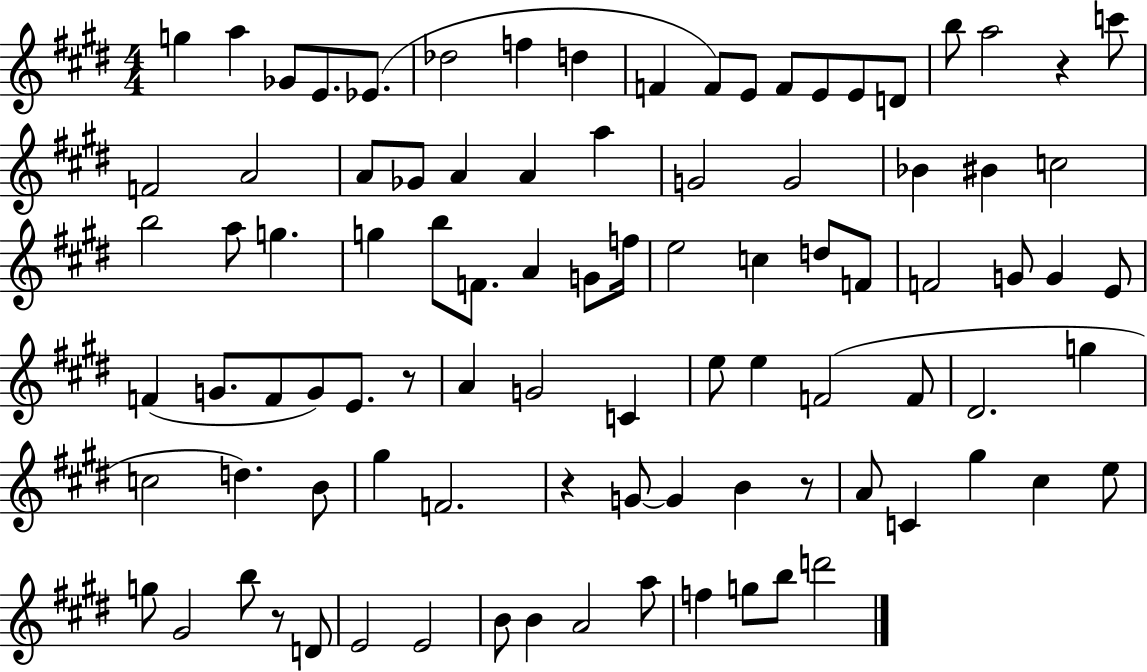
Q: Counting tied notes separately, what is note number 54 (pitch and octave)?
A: G4